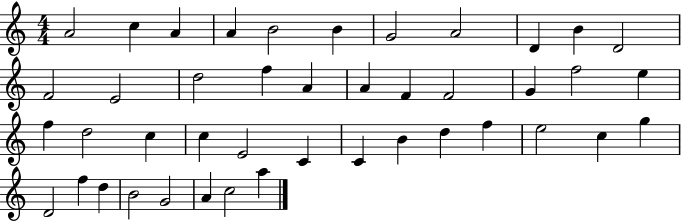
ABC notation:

X:1
T:
M:4/4
L:1/8
K:C
A4 c2 A2 | A2 B4 B2 | G4 A4 | D2 B2 D4 |
F4 E4 | d4 f2 A2 | A2 F2 F4 | G2 f4 e2 |
f2 d4 c2 | c2 E4 C2 | C2 B2 d2 f2 | e4 c2 g2 |
D4 f2 d2 | B4 G4 | A2 c4 a2 |]